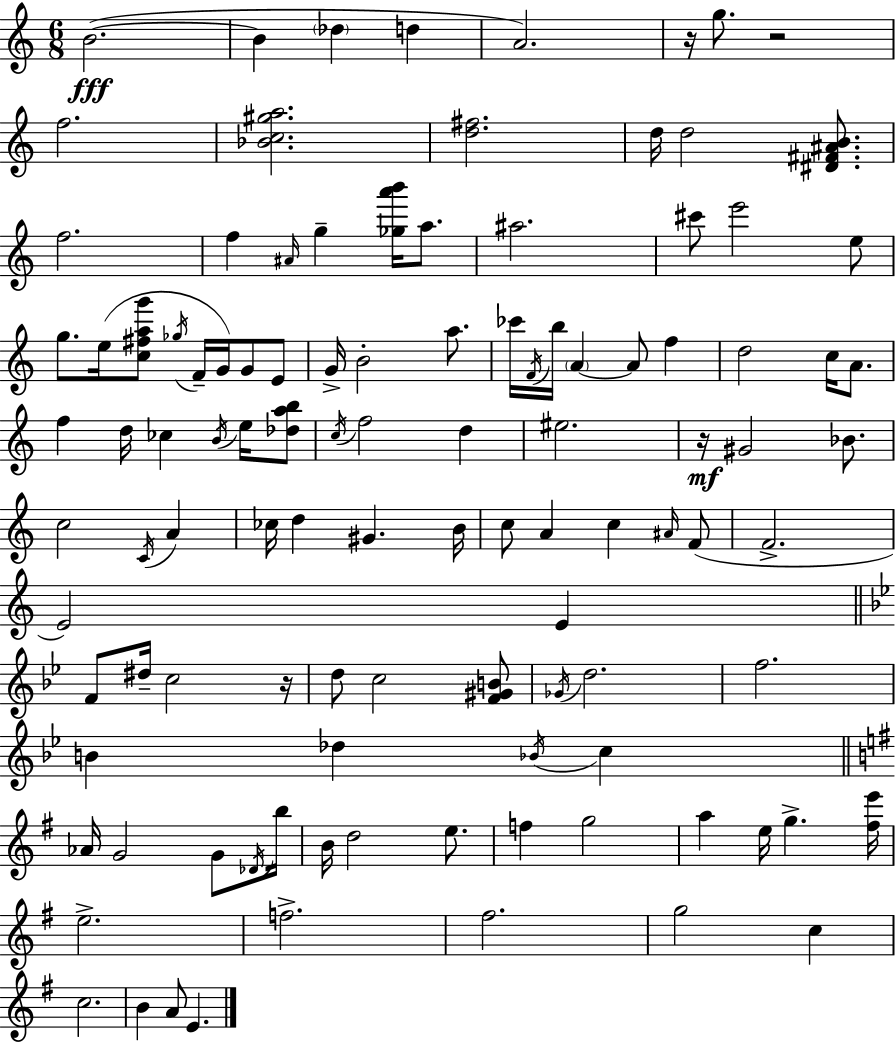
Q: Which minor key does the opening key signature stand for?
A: A minor